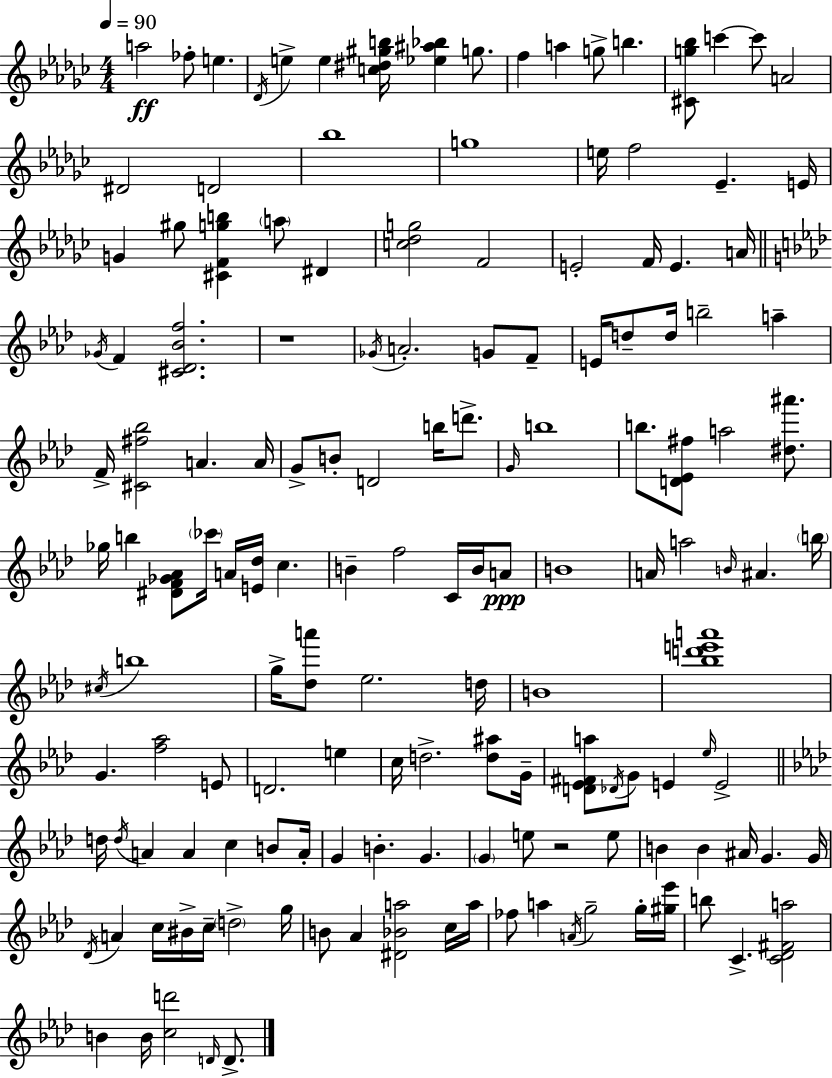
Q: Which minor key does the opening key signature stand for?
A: Eb minor